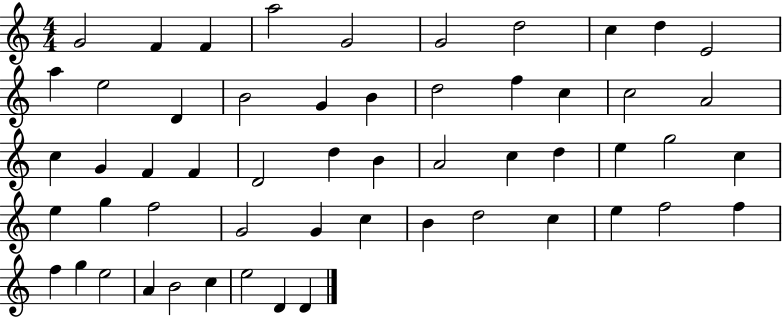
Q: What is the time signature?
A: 4/4